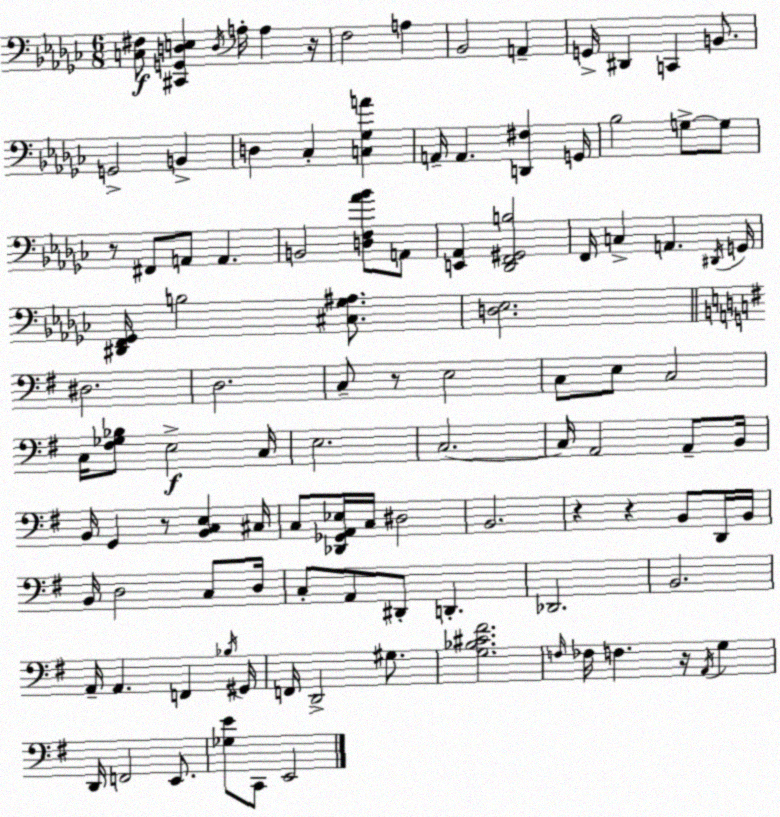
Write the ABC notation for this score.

X:1
T:
M:6/8
L:1/8
K:Ebm clef=bass
!f![=C,^F,] [^C,,=G,,=D,=E,]2 {/=D,/2} .=A,/2 =A,2 z/2 | F,4 =A,2 | B,,4 !tenuto!=A,,2 | !accent!=G,,/2 ^D,,2 =C,,2 =B,,3/2 |
!accent!=G,,4 !accent!=B,,2 | =D,2 .C,2 [=C,G,=A]2 | !tenuto!=A,,/2 =A,,3 [=D,,^F,]2 =G,,/2 | B,4 !accent!=G,- =G, |
z ^F,, =A,, =A,,3 | =B,,4 [=D,F,A_B] =A,, | [=E,,A,,]2 [D,,F,,^G,,=B,]4 | F,,/2 !accent!=C,2 =A,,3 {/^D,,/2} =G,,/2 |
[^D,,F,,G,,]/2 =B,4 [^C,G,^A,]3/2 | [=D,E,]6 ||
K:Em clef=bass
^D,6 | D,6 | !tenuto!C, z E,4 | C, E, C,4 |
C,/2 [F,_G,_B,] !f!!accent!E,4 C,/2 | E,6 | C,6- | C,/2 A,,4 !tenuto!A,, B,,/2 |
B,,/2 G,,2 z [B,,C,E,]2 ^C,/2 | C, [_D,,_G,,A,,_E,]/2 C,/2 ^D,4 | B,,6 | z2 z2 B,, D,,/2 B,,/2 |
B,,/2 D,4 C, D,/2 | .C, A,, .^D,, .=D,,3 | _D,,6 | B,,6 |
!tenuto!A,,/2 A,,3 =F,,2 {/_B,/2} ^G,,/2 | =F,,/2 !accent!D,,4 ^G,3/2 | [G,_B,^CF]6 | {=F,/2} _F,/2 =F,3 z/2 {/A,,/2} G,2 |
D,,/2 =F,,4 E,,3/2 | [_G,E] C,, E,,4 |]